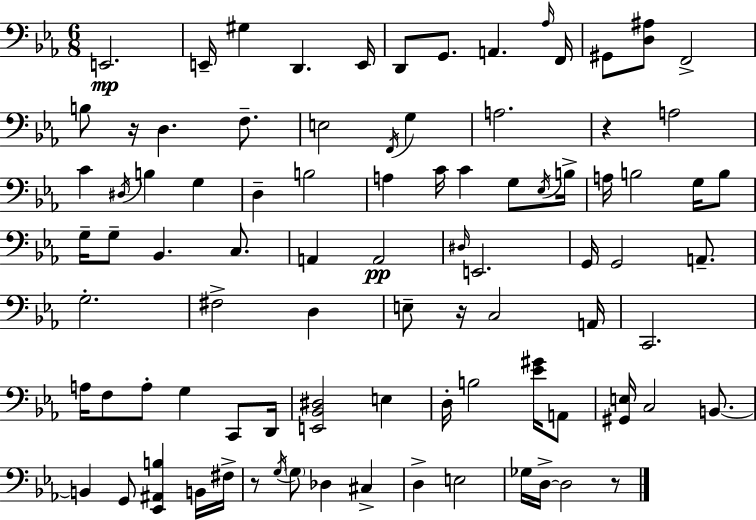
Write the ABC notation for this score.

X:1
T:
M:6/8
L:1/8
K:Eb clef=bass
!mp!=E,,6 | !tenuto!=E,,/2 ^G,2 D,,3 =E,,/2 | D,, G,,3/2 =A,,3 {_A,/2} F,,/2 | ^G,, [D,^A,] !accent!F,,4 |
=B, z/2 D,3 !tenuto!F,3/2 | =E,4 {/F,,/2} G,2 | =A,6 | z2 =A,4 |
C2 {/^D,/2} =B,2 G,2 | !tenuto!D,2 =B,4 | =A,2 C/2 C2 G, {/E,/2} !accent!=B,/2 | =A,/2 =B,4 G,/2 =B, |
!tenuto!G,/2 !tenuto!G, B,,3 C,3/2 | =A,,2 !pp!=A,,4 | {^D,/2} =E,,6 | G,,/2 G,,4 !tenuto!=A,,3/2 |
.G,6 | !accent!^F,4 D,2 | !tenuto!=E, z/2 C,4 =A,,/2 | C,,6 |
=A,/2 F, .=A, G,2 C,, D,,/2 | [=E,,B,,^D,]4 =E,2 | .D,/2 =B,4 [E^G]/2 =A,, | [^G,,=E,]/2 C,4 =B,,3/2- |
=B,,2 G,, [E,,^A,,=B,]2 =B,,/2 !accent!^F,/2 | z {/G,/2} G, _D,2 !accent!^C,2 | !accent!D,2 =E,4 | _G,/2 !accent!D,/2- D,4 z |]